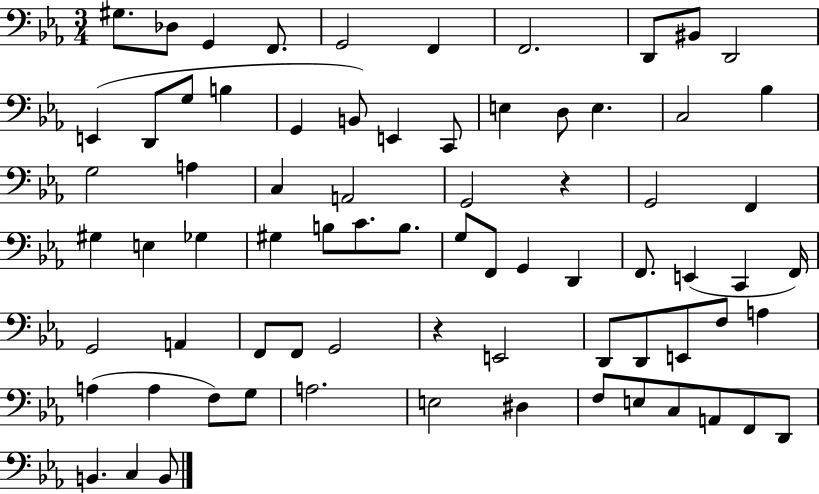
X:1
T:
M:3/4
L:1/8
K:Eb clef=bass
^G,3/2 _D, =G,,2 F,,3/2 | G,,4 F,,2 | F,,6 | D,, ^B,, D,,4 |
(=E,,2 D,, G, =B,2 | G,,2 =B,,) =E,,2 C,, | =E,2 D, =E,3 | C,4 B,2 |
G,4 =A,2 | C,2 =A,,4 | G,,4 z2 | G,,4 F,,2 |
^G,2 =E,2 _G,2 | ^G,2 =B, C3/2 =B,3/2 | G, F,, G,,2 D,,2 | F,,3/2 (=E,,2 C,,2 F,,/2) |
G,,4 =A,,2 | F,, F,, G,,4 | z2 =E,,4 | D,, D,, =E,, F, =A,2 |
(=A,2 =A,2 F,) G, | =A,6 | =E,4 ^D,2 | F, =E, C, =A,, F,, D,, |
=B,,3 C,2 =B,, |]